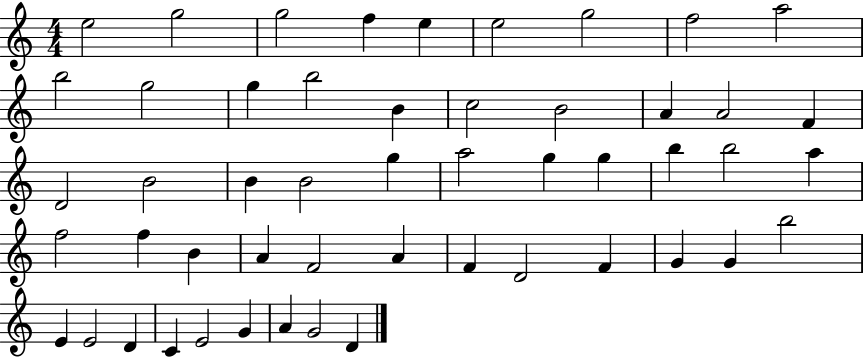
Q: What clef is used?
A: treble